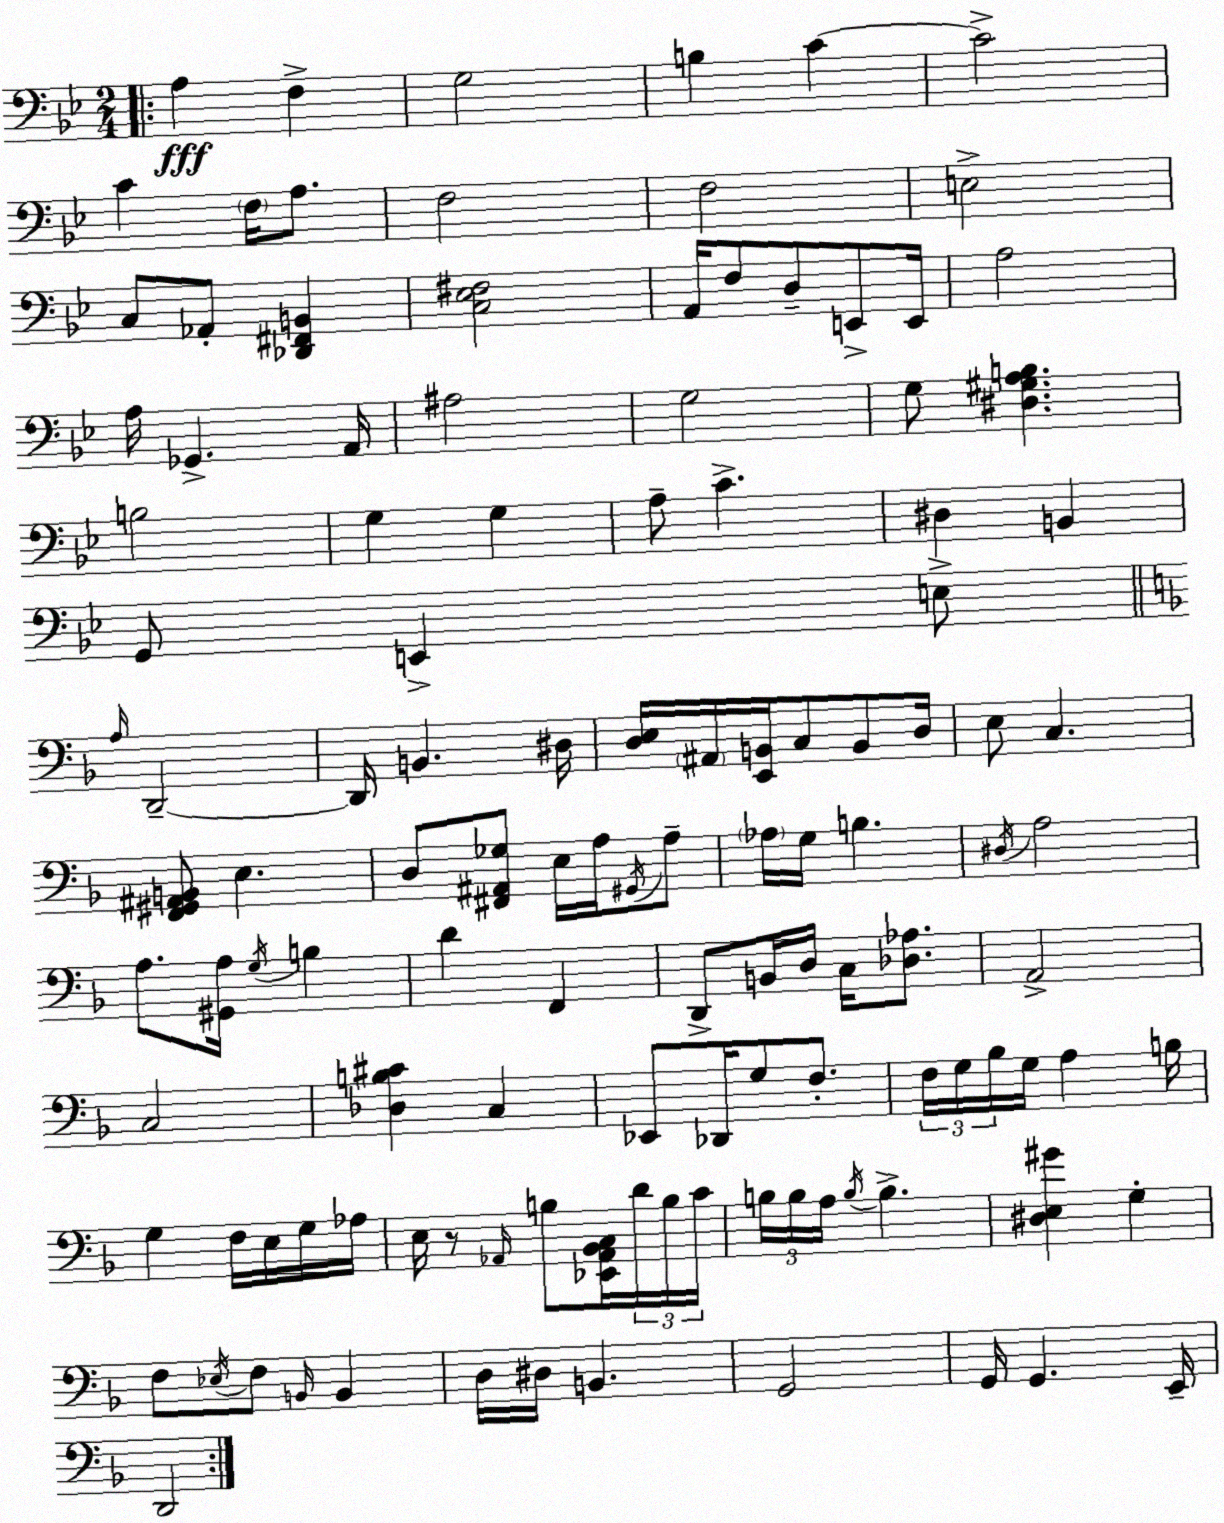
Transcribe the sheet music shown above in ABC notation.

X:1
T:
M:2/4
L:1/8
K:Gm clef=bass
|: !fff!A,2 !accent!F,2 | G,4 | =B,2 C2- | !accent!C4 |
C2 F,/2 A,3/2 | F,4 | F,4 | !accent!=E,4 |
C, ._A,, [_D,,^F,,=B,,]2 | [C,E,^F,]4 | A,,/2 F, !tenuto!D, !accent!=E,, =E,,/2 | A,4 |
A,/2 !accent!_G,,3 A,,/2 | ^A,4 | G,4 | G, [^D,^G,A,=B,]3 |
=B,4 | G,2 G,2 | !tenuto!A, !accent!C3 | ^D,2 =B,,2 |
G,, !accent!=E,,2 !accent!=E, ||
K:F clef=bass
{A,/2} !tenuto!D,,4- | D,,/2 =B,,3 ^D,/2 | [D,E,]/2 ^A,,/2 [E,,=B,,]/2 C, =B,, D,/2 | E, C,3 |
[F,,^G,,^A,,=B,,] E,3 | D, [^F,,^A,,_G,] E,/2 =A,/2 {/^G,,/2} !tenuto!=A, | _A,/2 G,/2 =B,3 | {/^D,/2} A,4 |
A,3/2 [^G,,A,]/2 {/=G,/2} =B,2 | D2 F,,2 | !accent!D,, =B,,/2 D,/2 C,/2 [_D,_A,]3/2 | !accent!A,,4 |
C,4 | [_D,=B,^C]2 =C,2 | _E,, _D,,/2 G, .F,3/2 | (3F,/2 G,/2 B,/2 G,/2 A,2 =B,/2 |
G,2 F,/2 E,/2 G,/2 _A,/2 | E,/2 z {_A,,/2} =B, [_E,,_A,,_B,,C,]/2 (3D/2 =B,/2 C/2 | (3=B,/2 =B,/2 A,/2 {/=B,/2} !accent!=B,3 | [^D,E,^G]2 .=G,2 |
F, {/_E,/2} F, {=B,,/2} =B,,2 | D,/2 ^D,/2 =B,,3 | G,,4 | G,,/2 G,,3 !tenuto!E,,/2 |
D,,4 :|